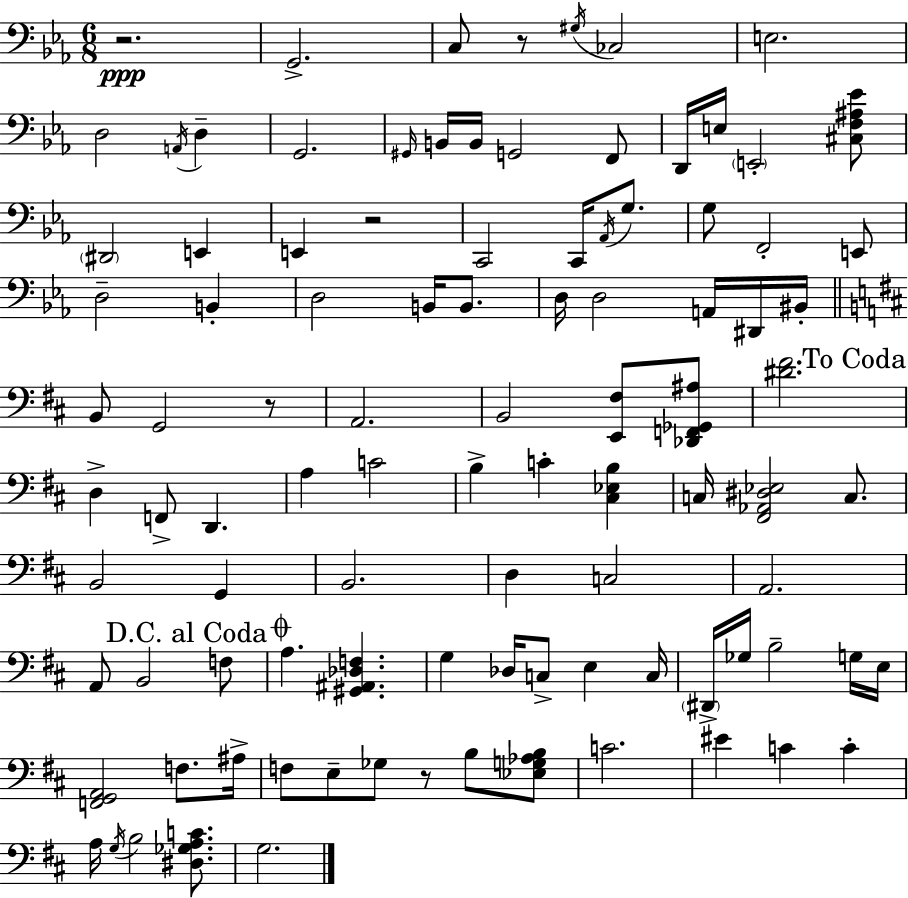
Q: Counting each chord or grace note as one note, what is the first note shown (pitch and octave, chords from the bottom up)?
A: G2